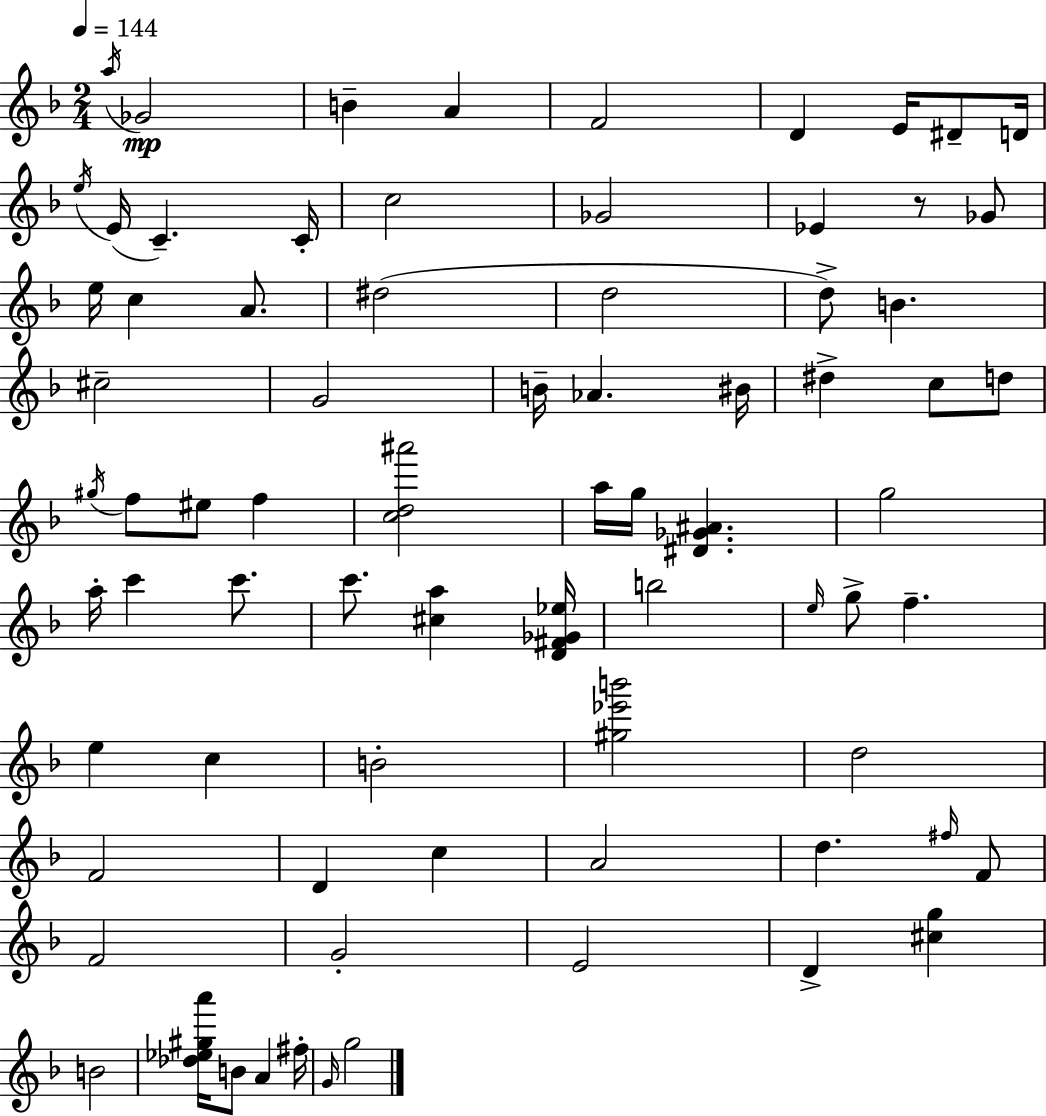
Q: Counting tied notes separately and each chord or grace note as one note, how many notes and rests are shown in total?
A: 76